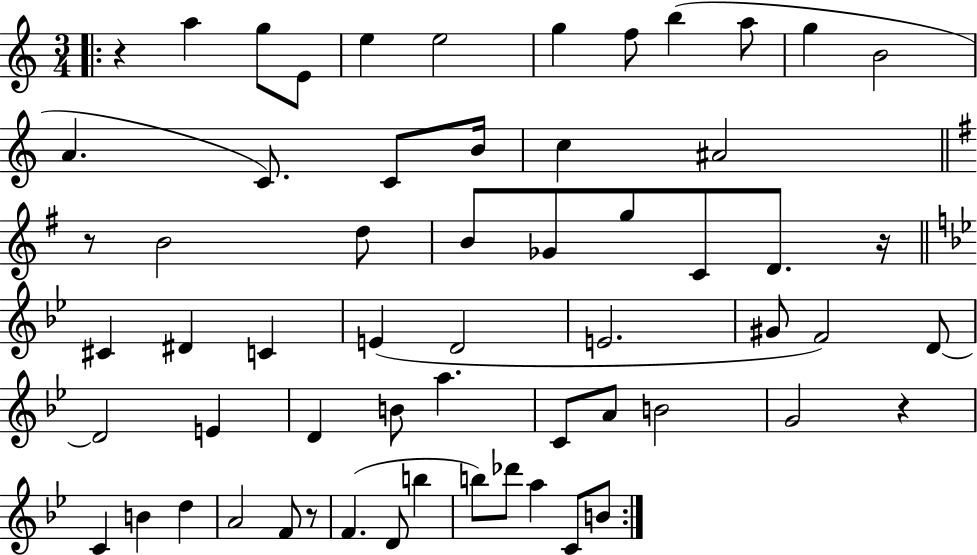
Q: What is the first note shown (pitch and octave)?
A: A5